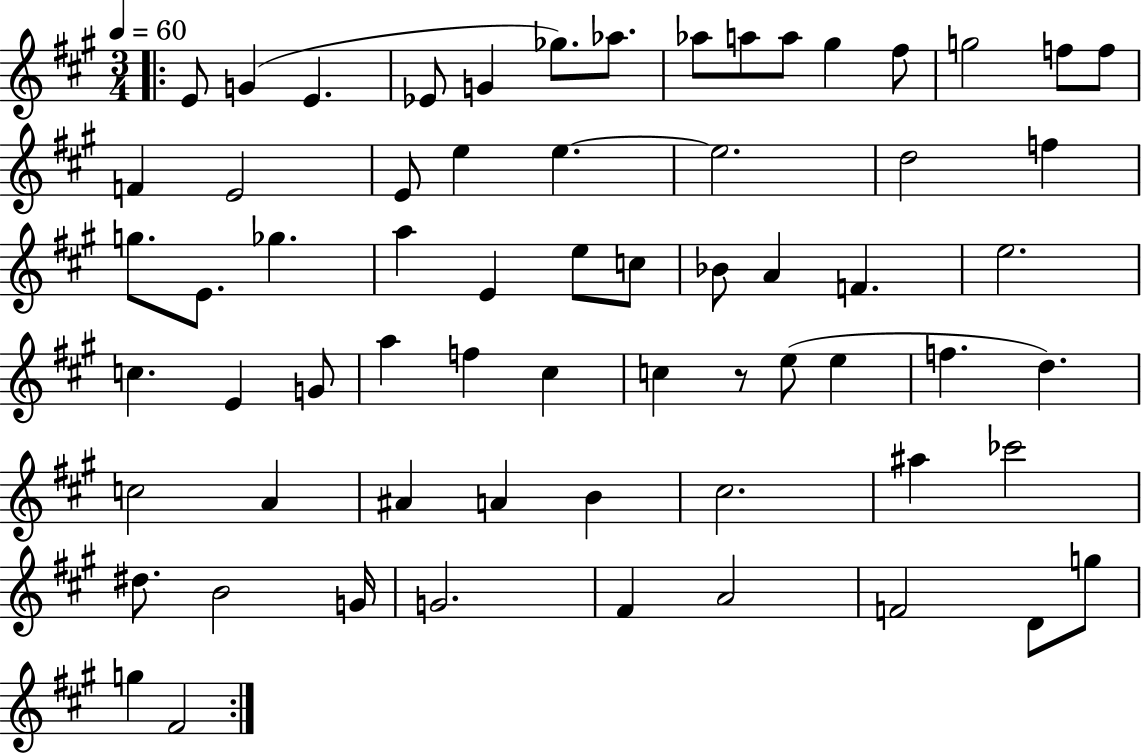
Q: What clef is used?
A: treble